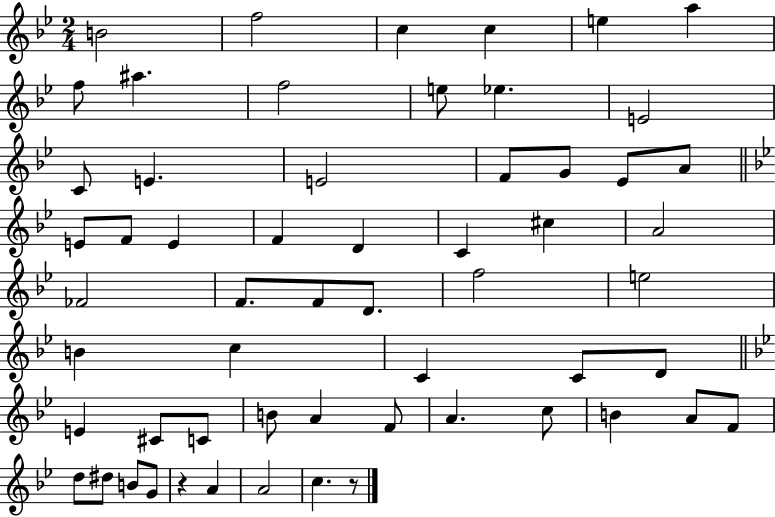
B4/h F5/h C5/q C5/q E5/q A5/q F5/e A#5/q. F5/h E5/e Eb5/q. E4/h C4/e E4/q. E4/h F4/e G4/e Eb4/e A4/e E4/e F4/e E4/q F4/q D4/q C4/q C#5/q A4/h Fb4/h F4/e. F4/e D4/e. F5/h E5/h B4/q C5/q C4/q C4/e D4/e E4/q C#4/e C4/e B4/e A4/q F4/e A4/q. C5/e B4/q A4/e F4/e D5/e D#5/e B4/e G4/e R/q A4/q A4/h C5/q. R/e